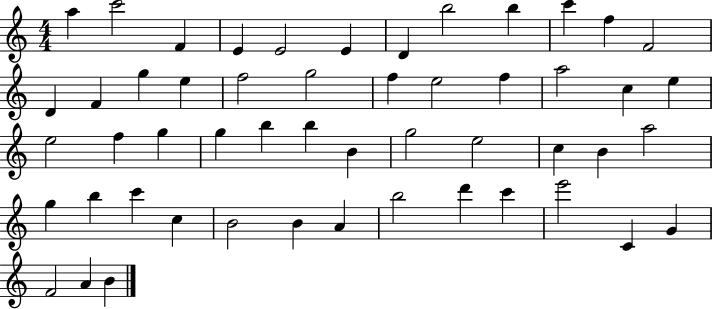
A5/q C6/h F4/q E4/q E4/h E4/q D4/q B5/h B5/q C6/q F5/q F4/h D4/q F4/q G5/q E5/q F5/h G5/h F5/q E5/h F5/q A5/h C5/q E5/q E5/h F5/q G5/q G5/q B5/q B5/q B4/q G5/h E5/h C5/q B4/q A5/h G5/q B5/q C6/q C5/q B4/h B4/q A4/q B5/h D6/q C6/q E6/h C4/q G4/q F4/h A4/q B4/q